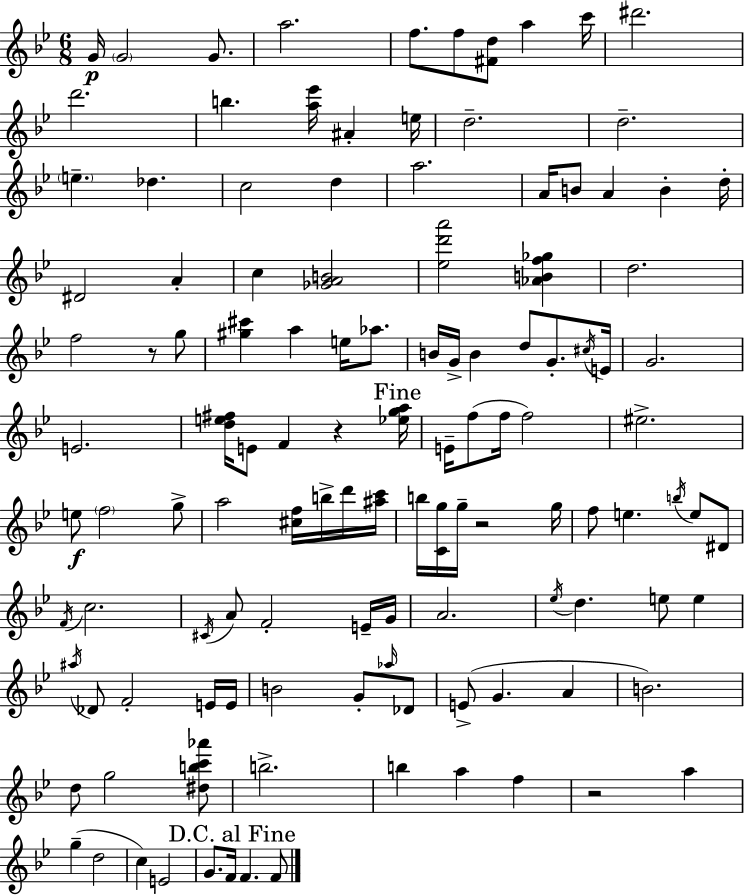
G4/s G4/h G4/e. A5/h. F5/e. F5/e [F#4,D5]/e A5/q C6/s D#6/h. D6/h. B5/q. [A5,Eb6]/s A#4/q E5/s D5/h. D5/h. E5/q. Db5/q. C5/h D5/q A5/h. A4/s B4/e A4/q B4/q D5/s D#4/h A4/q C5/q [Gb4,A4,B4]/h [Eb5,D6,A6]/h [Ab4,B4,F5,Gb5]/q D5/h. F5/h R/e G5/e [G#5,C#6]/q A5/q E5/s Ab5/e. B4/s G4/s B4/q D5/e G4/e. {C#5/s} E4/s G4/h. E4/h. [D5,E5,F#5]/s E4/e F4/q R/q [Eb5,G5,A5]/s E4/s F5/e F5/s F5/h E#5/h. E5/e F5/h G5/e A5/h [C#5,F5]/s B5/s D6/s [A#5,C6]/s B5/s [C4,G5]/s G5/s R/h G5/s F5/e E5/q. {B5/s} E5/e D#4/e {F4/s} C5/h. {C#4/s} A4/e F4/h E4/s G4/s A4/h. {Eb5/s} D5/q. E5/e E5/q {A#5/s} Db4/e F4/h E4/s E4/s B4/h G4/e {Ab5/s} Db4/e E4/e G4/q. A4/q B4/h. D5/e G5/h [D#5,B5,C6,Ab6]/e B5/h. B5/q A5/q F5/q R/h A5/q G5/q D5/h C5/q E4/h G4/e. F4/s F4/q. F4/e